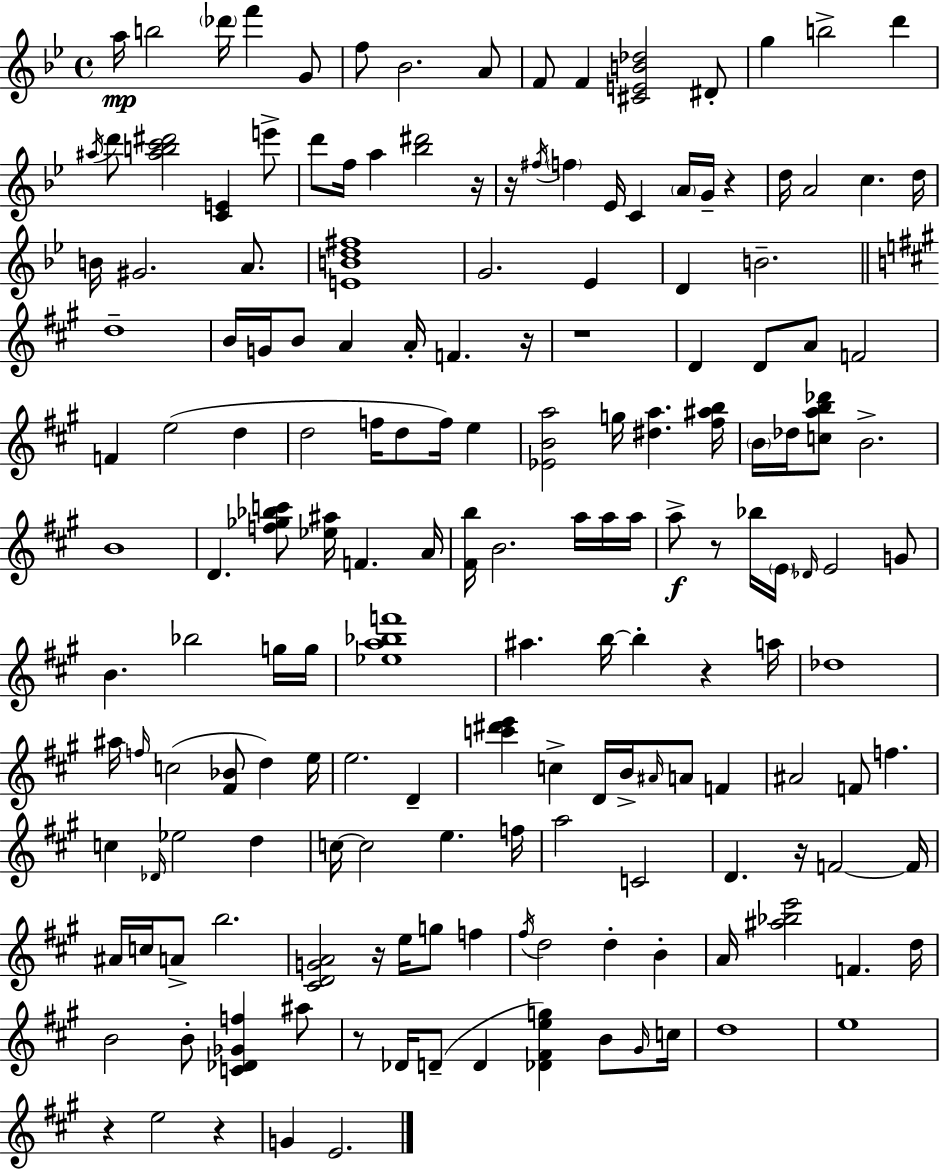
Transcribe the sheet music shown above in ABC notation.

X:1
T:
M:C
L:1/8
K:Gm
!mp!a/2 =b4 _d'/2 f'2 G | f B6 A | F F2 [^C=E=B_d]4 .^D | g2 !accent!=b4 d'2 |
{/^a/2} d' [^a=bc'^d']4 [C=E]2 !accent!=e' | d' f/2 a2 [b^d']4 z/2 | z/2 {/^f/2} =f2 E/2 C2 A/2 !tenuto!G/2 z2 | d/2 A4 c3 d/2 |
=B/2 ^G6 A3/2 | [=E=Bd^f]8 | G6 E2 | D2 !tenuto!=B6 ||
K:A
!tenuto!d8 | B/2 =G/2 B A2 .A/2 =F3 z/2 | z8 | D2 D A =F4 |
=F2 (e4 d2 | d4 =f/2 d =f/2) e2 | [_EBa]4 =g/2 [^da]3 [f^ab]/2 | B/2 _d/2 [=cab_d'] !accent!B6 |
B8 | D3 [=f_g_b=c'] [_e^a]/2 =F3 =A/2 | [Fb]/2 B6 a/2 a/2 a/2 | !f!!accent!a z _b/2 E/2 {_D/2} E4 =G |
B3 _b4 =g/2 =g/2 | [_ea_b=f']8 | ^a3 b/2- .b2 z2 =a/2 | _d8 |
^a/2 {=f/2} (=c4 [^F_B] d2) e/2 | e6 !tenuto!D2 | [=c'^d'e']2 !accent!=c2 =D/2 !accent!B/2 {^A/2} =A =F2 | ^A4 =F =f3 |
=c2 {_D/2} _e4 =d2 | =c/2- =c4 e3 =f/2 | a4 =C4 | D3 z/2 =F4- =F/2 |
^A/2 =c/2 !accent!=A b6 | [CD=GA]4 z/2 e/2 =g =f2 | {/f/2} d4 .d2 .B2 | A/2 [^a_be']4 =F3 d/2 |
B4 .B [=C_D_G=f]2 ^a | z _D/2 (!tenuto!=D =D2 [_DFe=g]2) B {^G/2} =c/2 | d8 | e8 |
z2 e4 z2 | =G2 E6 |]